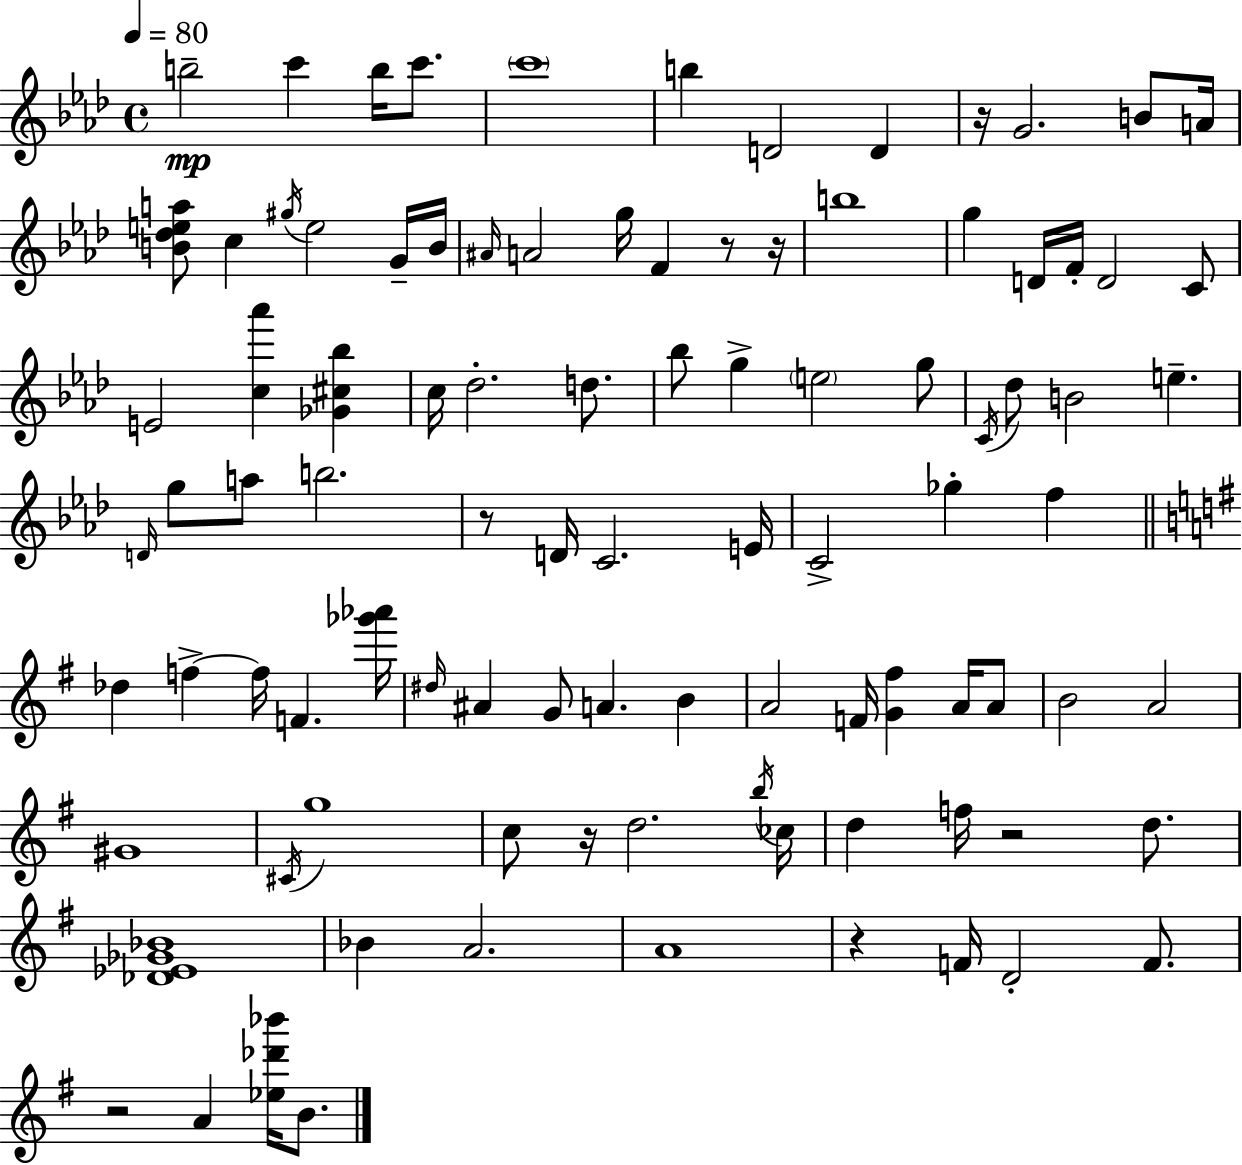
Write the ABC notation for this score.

X:1
T:
M:C
L:1/8
Q:1/4=80
K:Ab
!mp!!tenuto!=b4 c'2 =b/2 c'3/2 | c'8 | =b2 =D4 =D2 | z/2 G6 =B =A/2 |
[=Bd=e=a] c2 {/^g/2} =e4 !tenuto!=G/2 =B/2 | {^A/2} =A4 g/2 F2 z z/2 | =b8 | g2 =D/2 .F/2 =D4 C |
=E4 [ca']2 [_G^cb]2 | c/2 .d6 =d3/2 | b !accent!g2 =e4 g | {/C/2} d =B4 !tenuto!=e3 |
{=D/2} g =a =b6 | z =D/2 C6 =E/2 | !accent!C4 ._g2 f2 ||
K:Em
_d2 !accent!=f2- =f/2 =F3 [_g'_a']/2 | {^d/2} ^A2 G =A3 B2 | A4 =F/2 [G^f]2 A/2 A | B4 A4 |
^G8 | {/^C/2} g8 | c z/2 d6 {/b/2} _c/2 | d2 =f/2 z4 d3/2 |
[_D_E_G_B]8 | _B2 A6 | A8 | z2 =F/2 .D4 =F3/2 |
z4 A2 [_e_d'_b']/2 =B3/2 |]